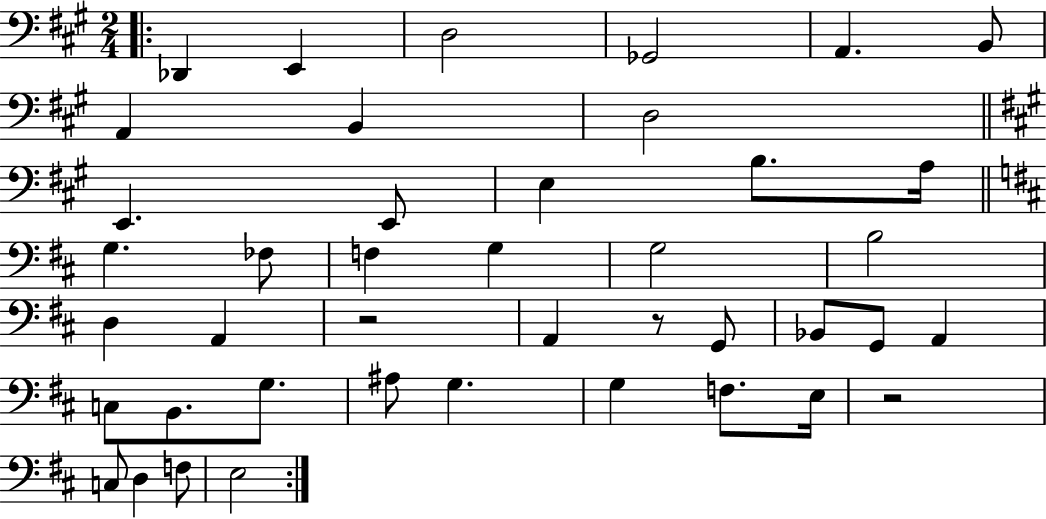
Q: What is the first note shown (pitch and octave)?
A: Db2